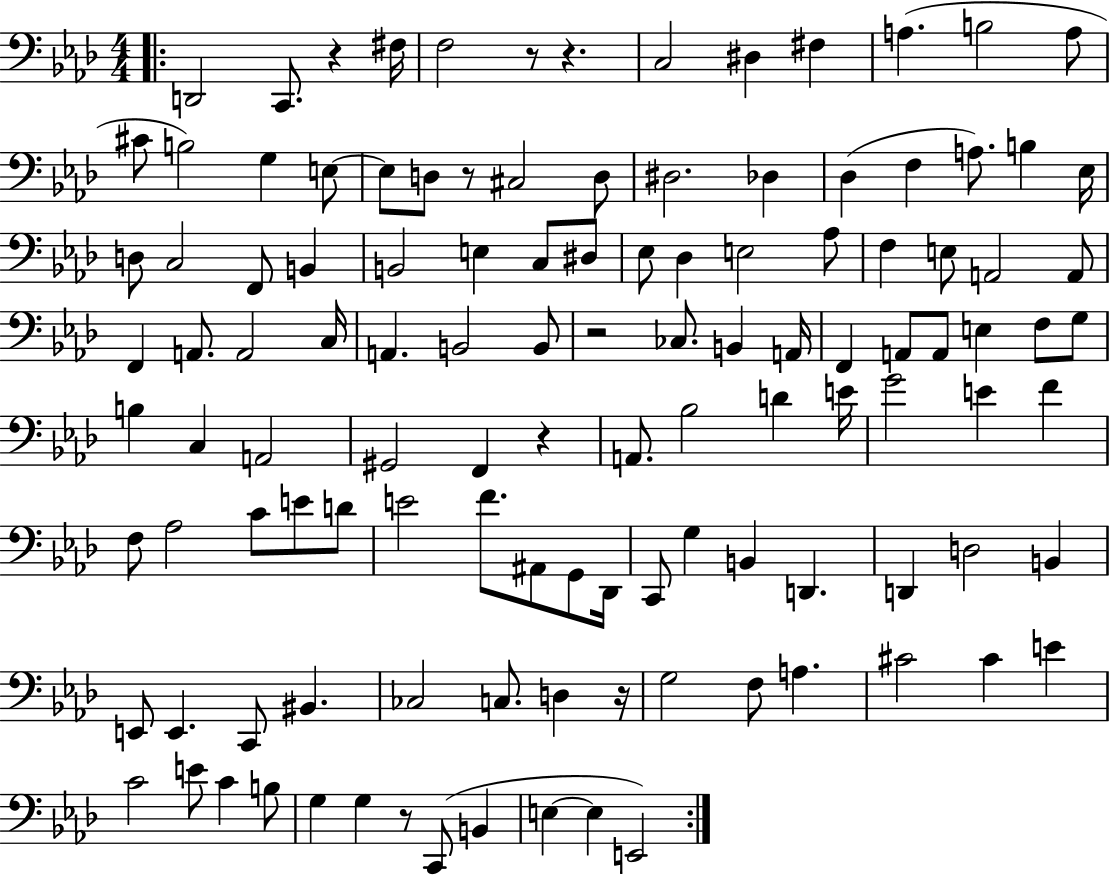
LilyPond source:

{
  \clef bass
  \numericTimeSignature
  \time 4/4
  \key aes \major
  \repeat volta 2 { \bar ".|:" d,2 c,8. r4 fis16 | f2 r8 r4. | c2 dis4 fis4 | a4.( b2 a8 | \break cis'8 b2) g4 e8~ | e8 d8 r8 cis2 d8 | dis2. des4 | des4( f4 a8.) b4 ees16 | \break d8 c2 f,8 b,4 | b,2 e4 c8 dis8 | ees8 des4 e2 aes8 | f4 e8 a,2 a,8 | \break f,4 a,8. a,2 c16 | a,4. b,2 b,8 | r2 ces8. b,4 a,16 | f,4 a,8 a,8 e4 f8 g8 | \break b4 c4 a,2 | gis,2 f,4 r4 | a,8. bes2 d'4 e'16 | g'2 e'4 f'4 | \break f8 aes2 c'8 e'8 d'8 | e'2 f'8. ais,8 g,8 des,16 | c,8 g4 b,4 d,4. | d,4 d2 b,4 | \break e,8 e,4. c,8 bis,4. | ces2 c8. d4 r16 | g2 f8 a4. | cis'2 cis'4 e'4 | \break c'2 e'8 c'4 b8 | g4 g4 r8 c,8( b,4 | e4~ e4 e,2) | }
}